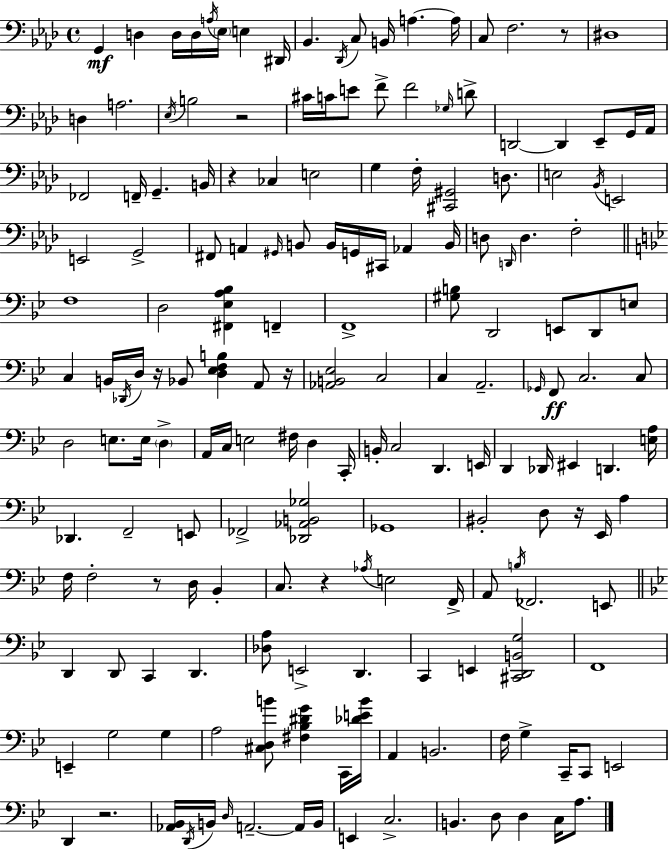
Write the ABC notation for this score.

X:1
T:
M:C
L:1/8
K:Fm clef=bass
!mf!G,,2 =D,2 =D,/2 =D,/2 {/=A,/2} E,/2 =E,2 ^D,,/2 | B,,3 {/D,,/2} C, =B,,/2 =A,3- =A,/2 | C, F,6 z | ^D,8 |
=D,2 =A,6 | {/E,/2} =B,4 z4 | ^C/2 =C/2 =E !accent!F F4 {_G,/2} !accent!=D | =D,,4- =D,,2 !tenuto!E,, G,,/2 A,,/2 |
_F,,4 !tenuto!=F,,/2 !tenuto!G,,3 =B,,/2 | z2 _C,2 =E,4 | G,2 .F,/2 [^C,,^G,,]4 =D,3/2 | =E,4 {/B,,/2} =E,,4 |
=E,,4 !accent!G,,4 | ^F,, =A,,2 {^G,,/2} =B,, =B,,/2 =G,,/2 ^C,,/2 _A,,2 =B,,/2 | =D, {=D,,/2} =D,3 .F,4 ||
K:Bb clef=bass
F,8 | D,4 [^F,,E,A,B,]2 !tenuto!=F,,2 | !accent!F,,8 | [^G,=B,] D,,4 =E,, D,, =E, |
C,2 =B,,/2 {/_D,,/2} =D,/2 z/2 _B,, [=D,E,F,=B,]2 A,, z/2 | [_A,,=B,,E,]4 C,4 | C,2 !tenuto!A,,6 | {_G,,/2} !ff!F,, C,6 C, |
D,4 =E,3/2 =E,/2 !accent!D,2 | A,,/2 C,/2 =E,4 ^F,/2 D,2 .C,,/2 | .=B,,/2 C,4 D,,3 =E,,/2 | D,,2 _D,,/2 ^E,,2 =D,,3 [=E,A,]/2 |
_D,,3 !tenuto!F,,4 =E,, | !accent!_F,,4 [_D,,_A,,=B,,_G,]4 | _G,,8 | .^B,,4 D, z/2 E,,/2 A,2 |
F,/2 .F,4 z D,/2 .B,,2 | C,3/2 z2 {/_A,/2} =E,4 !accent!F,,/2 | A,, {/=B,/2} _F,,6 =E,, ||
K:Bb clef=bass
D,,2 D,, C,,2 D,,3 | [_D,A,] !accent!=E,,4 =D,,3 | C,,2 =E,,2 [^C,,D,,=B,,G,]4 | F,,8 |
!tenuto!=E,,2 G,4 G,2 | A,4 [^C,D,=B] [^F,_B,^DG]2 =C,,/2 [_D=E=B]/2 | A,,2 =B,,6 | F,/2 !accent!G,2 !tenuto!C,,/2 C,, =E,,4 |
D,,2 z6 | [_A,,B,,]/2 {/D,,/2} =B,,/2 {D,/2} !tenuto!=A,,6- =A,,/2 =B,,/2 | =E,,2 !accent!C,6 | =B,,3 D, D,2 C,/2 A,3/2 |]